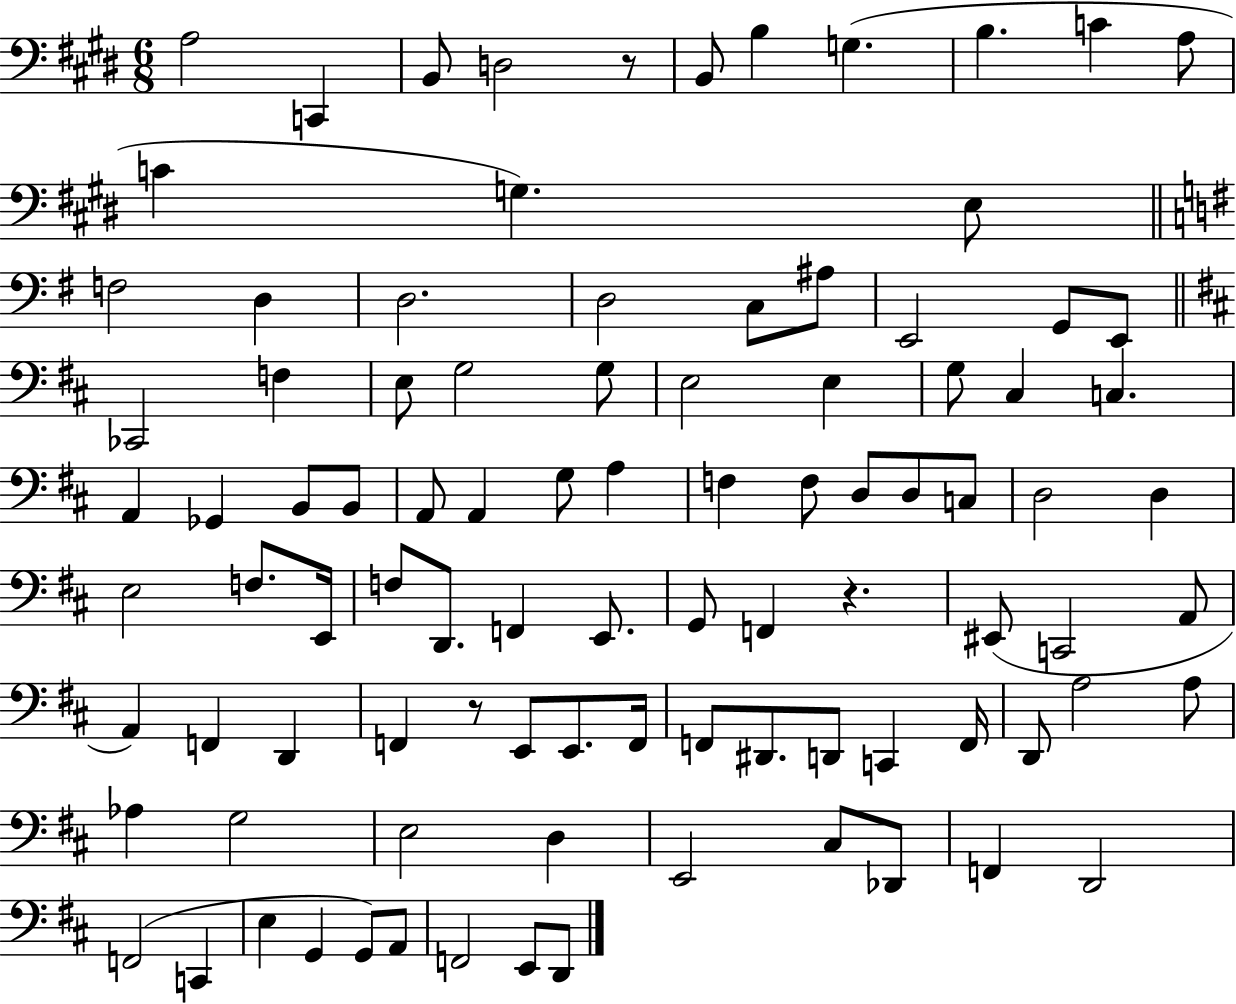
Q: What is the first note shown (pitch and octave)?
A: A3